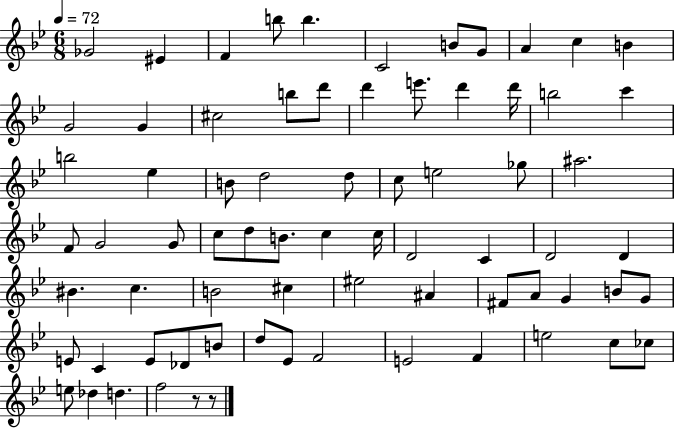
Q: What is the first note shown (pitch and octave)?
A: Gb4